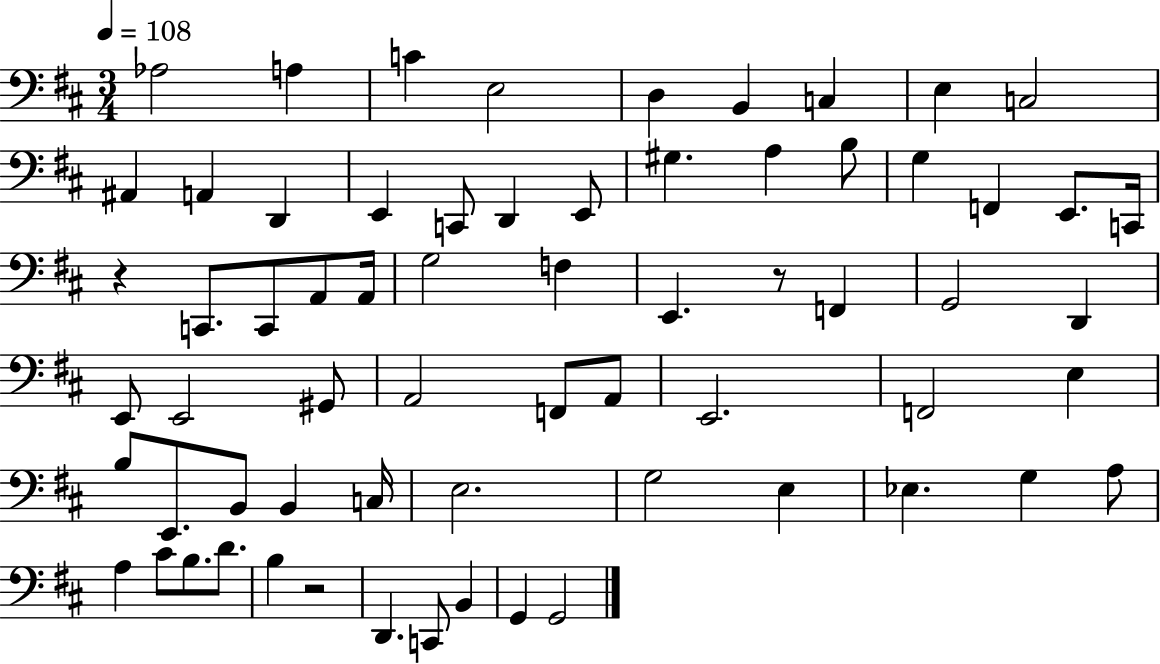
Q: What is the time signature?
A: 3/4